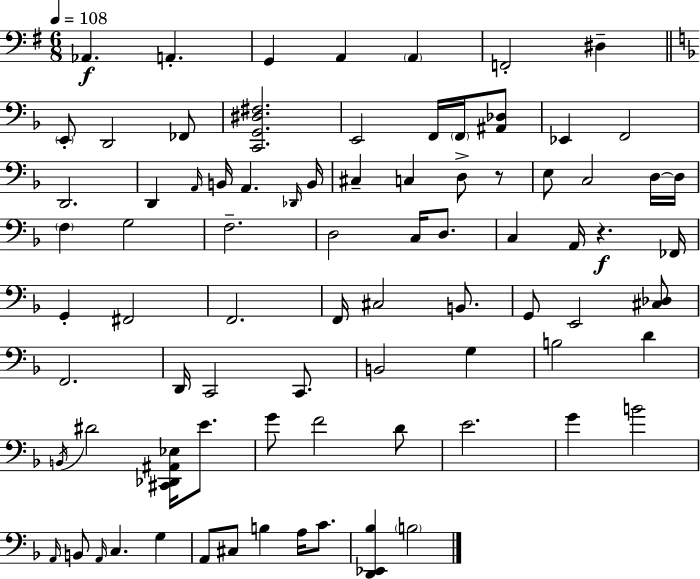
Ab2/q. A2/q. G2/q A2/q A2/q F2/h D#3/q E2/e D2/h Fb2/e [C2,G2,D#3,F#3]/h. E2/h F2/s F2/s [A#2,Db3]/e Eb2/q F2/h D2/h. D2/q {A2/s} B2/s A2/q. {Db2/s} B2/s C#3/q C3/q D3/e R/e E3/e C3/h D3/s D3/s F3/q G3/h F3/h. D3/h C3/s D3/e. C3/q A2/s R/q. Fb2/s G2/q F#2/h F2/h. F2/s C#3/h B2/e. G2/e E2/h [C#3,Db3]/e F2/h. D2/s C2/h C2/e. B2/h G3/q B3/h D4/q {B2/s} D#4/h [C#2,Db2,A#2,Eb3]/s E4/e. G4/e F4/h D4/e E4/h. G4/q B4/h {A2/s} B2/e {A2/s} C3/q. G3/q A2/e C#3/e B3/q A3/s C4/e. [D2,Eb2,Bb3]/q B3/h